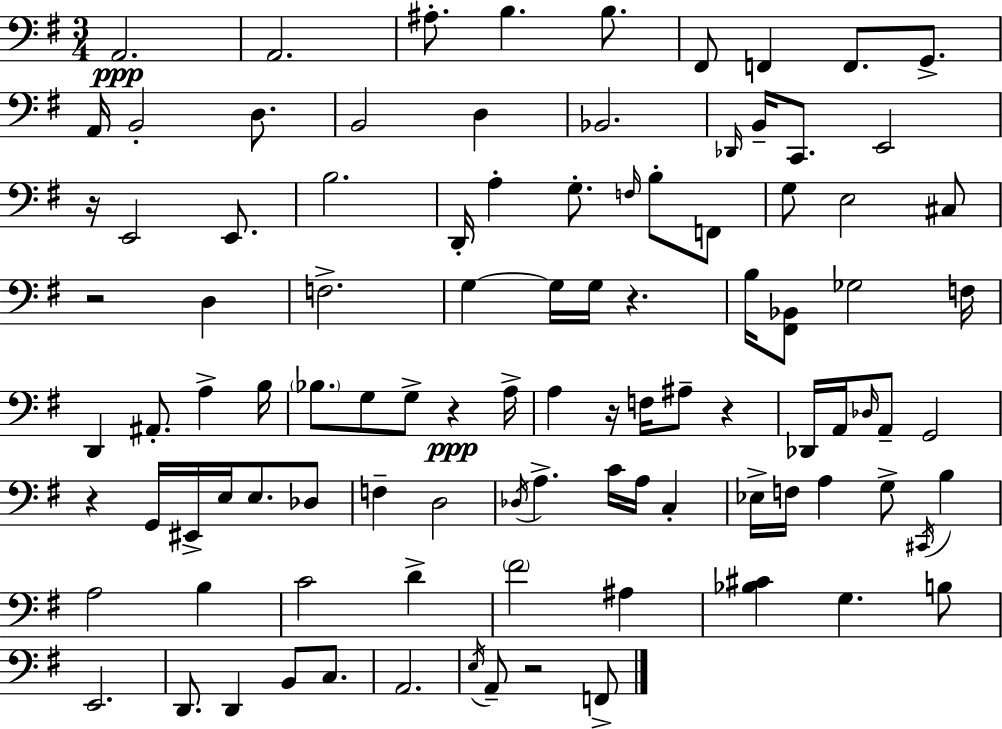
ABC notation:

X:1
T:
M:3/4
L:1/8
K:Em clef=bass
!ppp!A,,6 | A,,6 | .^A,3/2 B,3 B,3/2 | F,, =F,,2 =F,,3/2 !accent!G,,3/2 |
A,,/2 .B,,4 D,3/2 | B,,4 D,2 | _B,,6 | {_D,,/2} !tenuto!B,,/2 C,,3/2 E,,4 |
z/2 E,,4 E,,3/2 | B,6 | .D,,/2 .A,2 .G,3/2 {=F,/2} .B, =F,, | G, E,4 ^C, |
z4 D,2 | !accent!=F,6 | G,2- G,/2 G,/2 z3 | B,/2 [F,,_B,,] _G,4 =F,/2 |
D,,2 .^A,,3/2 !accent!=A,2 B,/2 | _B,3/2 G, !accent!G, !ppp!z2 !accent!A,/2 | A,2 z/2 =F,/2 !tenuto!^A, z2 | _D,,/2 A,,/2 {_D,/2} !tenuto!A,, G,,4 |
z2 G,,/2 !accent!^E,,/2 =E,/2 =E,3/2 _D, | !tenuto!=F,2 D,4 | {/_D,/2} !accent!A,3 C/2 A,/2 .C,2 | !accent!_E,/2 =F,/2 A,2 !accent!G, {/^C,,/2} B,2 |
A,4 B,2 | C4 !accent!D2 | F4 ^A,2 | [_B,^C]2 G,3 =B, |
E,,6 | D,,3/2 D,,2 B,, C,3/2 | A,,6 | {/E,/2} !tenuto!A,, z4 !accent!=F,, |]